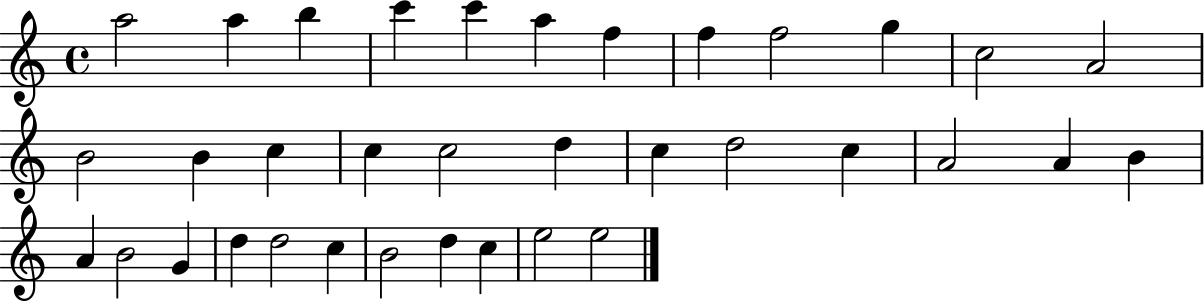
{
  \clef treble
  \time 4/4
  \defaultTimeSignature
  \key c \major
  a''2 a''4 b''4 | c'''4 c'''4 a''4 f''4 | f''4 f''2 g''4 | c''2 a'2 | \break b'2 b'4 c''4 | c''4 c''2 d''4 | c''4 d''2 c''4 | a'2 a'4 b'4 | \break a'4 b'2 g'4 | d''4 d''2 c''4 | b'2 d''4 c''4 | e''2 e''2 | \break \bar "|."
}